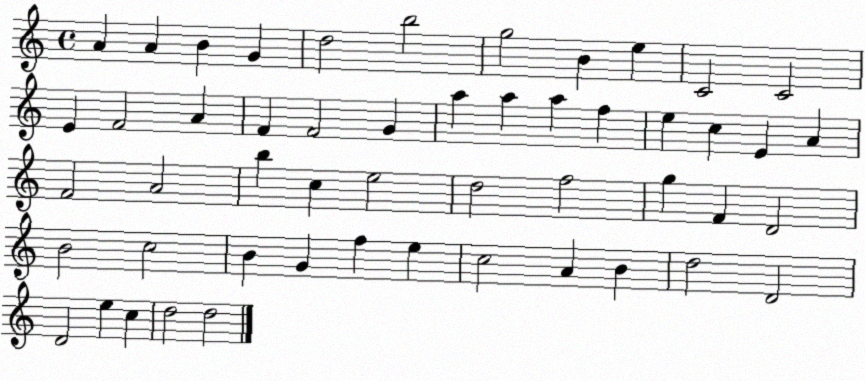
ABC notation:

X:1
T:
M:C
L:1/8
K:C
A2 A2 B2 G2 | d4 b4 | g4 B2 e2 | C4 C4 |
E2 F4 A2 | F2 F4 G2 | a2 a2 a2 f2 | e2 c2 E2 A2 |
F4 A4 | b2 c2 e4 | d4 f4 | g2 F2 D4 |
B4 c4 | B2 G2 f2 e2 | c4 A2 B2 | d4 D4 |
D4 e2 c2 | d4 d4 |]